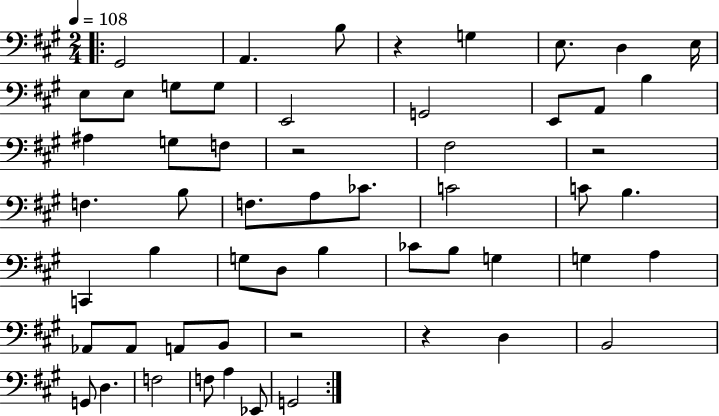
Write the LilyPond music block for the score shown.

{
  \clef bass
  \numericTimeSignature
  \time 2/4
  \key a \major
  \tempo 4 = 108
  \repeat volta 2 { \bar ".|:" gis,2 | a,4. b8 | r4 g4 | e8. d4 e16 | \break e8 e8 g8 g8 | e,2 | g,2 | e,8 a,8 b4 | \break ais4 g8 f8 | r2 | fis2 | r2 | \break f4. b8 | f8. a8 ces'8. | c'2 | c'8 b4. | \break c,4 b4 | g8 d8 b4 | ces'8 b8 g4 | g4 a4 | \break aes,8 aes,8 a,8 b,8 | r2 | r4 d4 | b,2 | \break g,8 d4. | f2 | f8 a4 ees,8 | g,2 | \break }
}